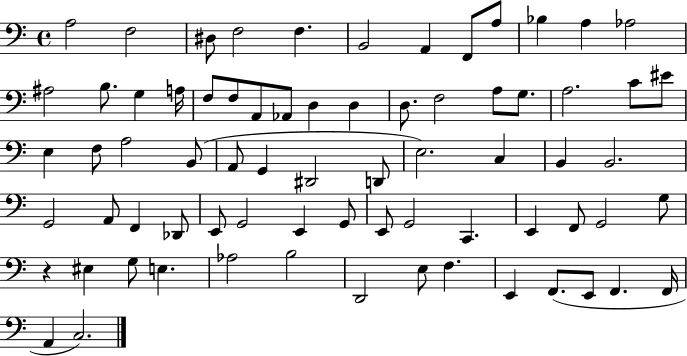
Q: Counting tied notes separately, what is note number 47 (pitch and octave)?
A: G2